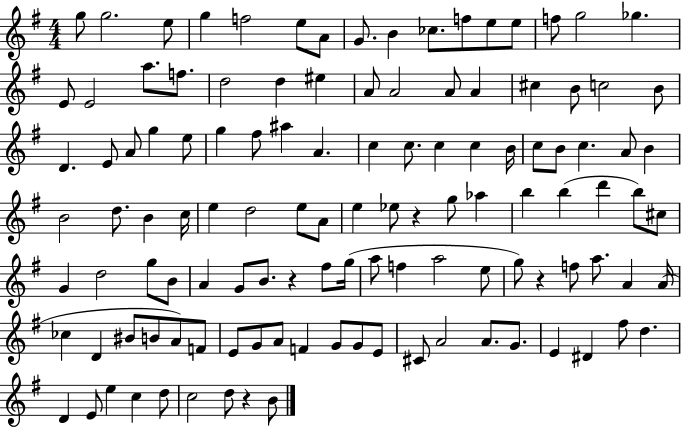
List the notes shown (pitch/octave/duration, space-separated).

G5/e G5/h. E5/e G5/q F5/h E5/e A4/e G4/e. B4/q Cb5/e. F5/e E5/e E5/e F5/e G5/h Gb5/q. E4/e E4/h A5/e. F5/e. D5/h D5/q E#5/q A4/e A4/h A4/e A4/q C#5/q B4/e C5/h B4/e D4/q. E4/e A4/e G5/q E5/e G5/q F#5/e A#5/q A4/q. C5/q C5/e. C5/q C5/q B4/s C5/e B4/e C5/q. A4/e B4/q B4/h D5/e. B4/q C5/s E5/q D5/h E5/e A4/e E5/q Eb5/e R/q G5/e Ab5/q B5/q B5/q D6/q B5/e C#5/e G4/q D5/h G5/e B4/e A4/q G4/e B4/e. R/q F#5/e G5/s A5/e F5/q A5/h E5/e G5/e R/q F5/e A5/e. A4/q A4/s Cb5/q D4/q B#4/e B4/e A4/e F4/e E4/e G4/e A4/e F4/q G4/e G4/e E4/e C#4/e A4/h A4/e. G4/e. E4/q D#4/q F#5/e D5/q. D4/q E4/e E5/q C5/q D5/e C5/h D5/e R/q B4/e